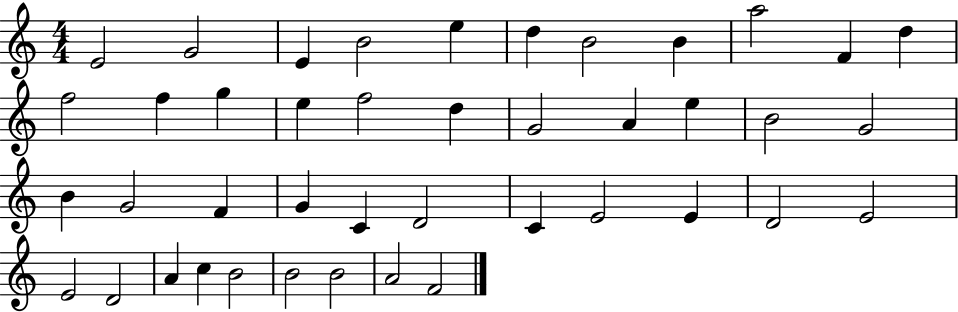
X:1
T:
M:4/4
L:1/8
K:C
E4 G4 | E2 B4 e2 | d2 B4 B2 | a4 F2 d2 |
f4 f2 g2 | e2 f4 d2 | G4 A2 e2 | B4 G4 |
B2 G4 F2 | G2 C2 D4 | C2 E4 E2 | D4 E4 |
E4 D4 | A2 c2 B4 | B4 B4 | A4 F4 |]